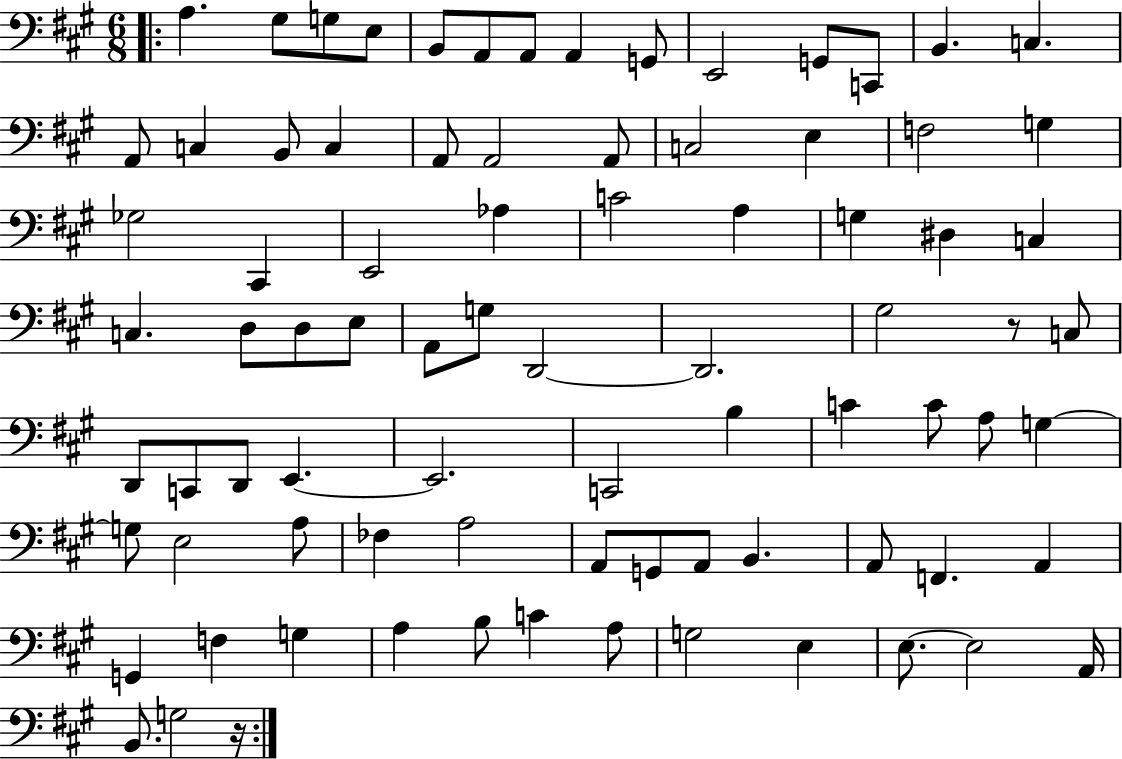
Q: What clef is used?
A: bass